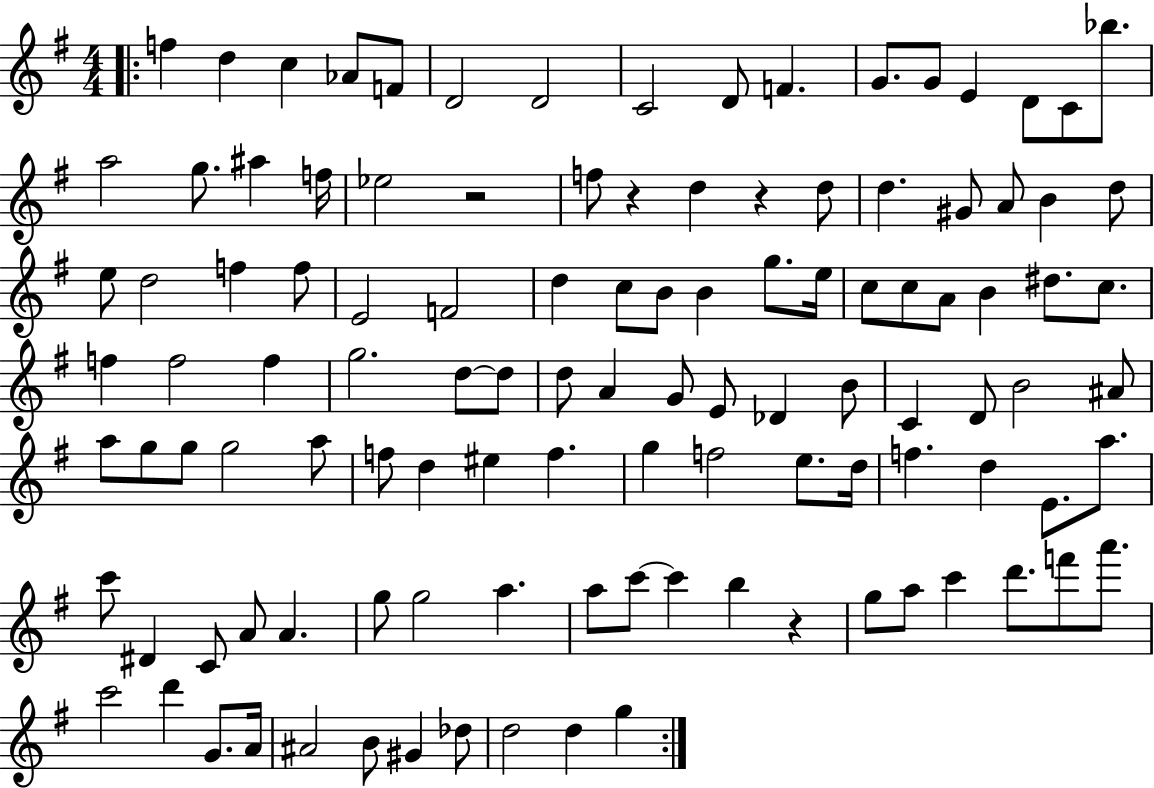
F5/q D5/q C5/q Ab4/e F4/e D4/h D4/h C4/h D4/e F4/q. G4/e. G4/e E4/q D4/e C4/e Bb5/e. A5/h G5/e. A#5/q F5/s Eb5/h R/h F5/e R/q D5/q R/q D5/e D5/q. G#4/e A4/e B4/q D5/e E5/e D5/h F5/q F5/e E4/h F4/h D5/q C5/e B4/e B4/q G5/e. E5/s C5/e C5/e A4/e B4/q D#5/e. C5/e. F5/q F5/h F5/q G5/h. D5/e D5/e D5/e A4/q G4/e E4/e Db4/q B4/e C4/q D4/e B4/h A#4/e A5/e G5/e G5/e G5/h A5/e F5/e D5/q E#5/q F5/q. G5/q F5/h E5/e. D5/s F5/q. D5/q E4/e. A5/e. C6/e D#4/q C4/e A4/e A4/q. G5/e G5/h A5/q. A5/e C6/e C6/q B5/q R/q G5/e A5/e C6/q D6/e. F6/e A6/e. C6/h D6/q G4/e. A4/s A#4/h B4/e G#4/q Db5/e D5/h D5/q G5/q